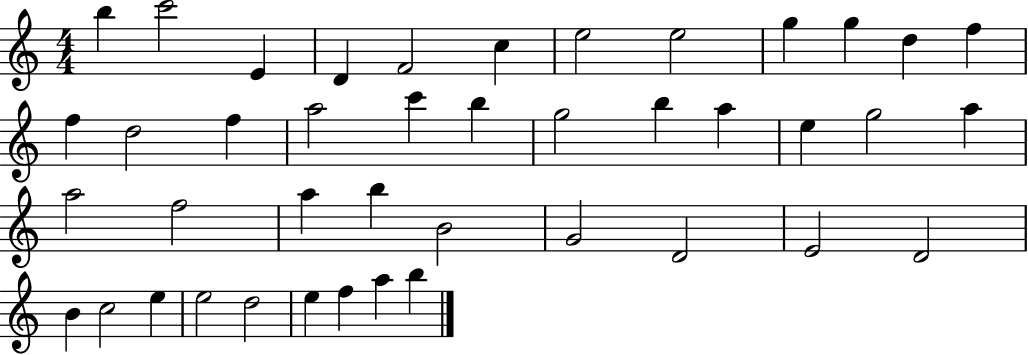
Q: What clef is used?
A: treble